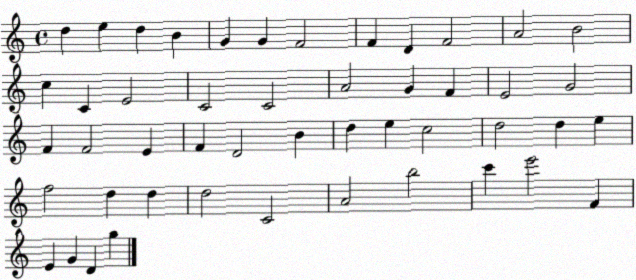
X:1
T:
M:C
L:1/8
K:C
d2 e2 d2 B2 | G2 G2 F4 | F2 D2 F4 | A4 B4 |
c2 C2 E4 | C4 C4 | A4 G2 F2 | E4 G4 |
F2 F4 E2 | F2 D4 B2 | d2 e2 c4 | d4 d2 e2 |
f4 d2 d2 | d4 C4 | A4 b4 | c'2 e'4 F2 |
E2 G2 D2 g2 |]